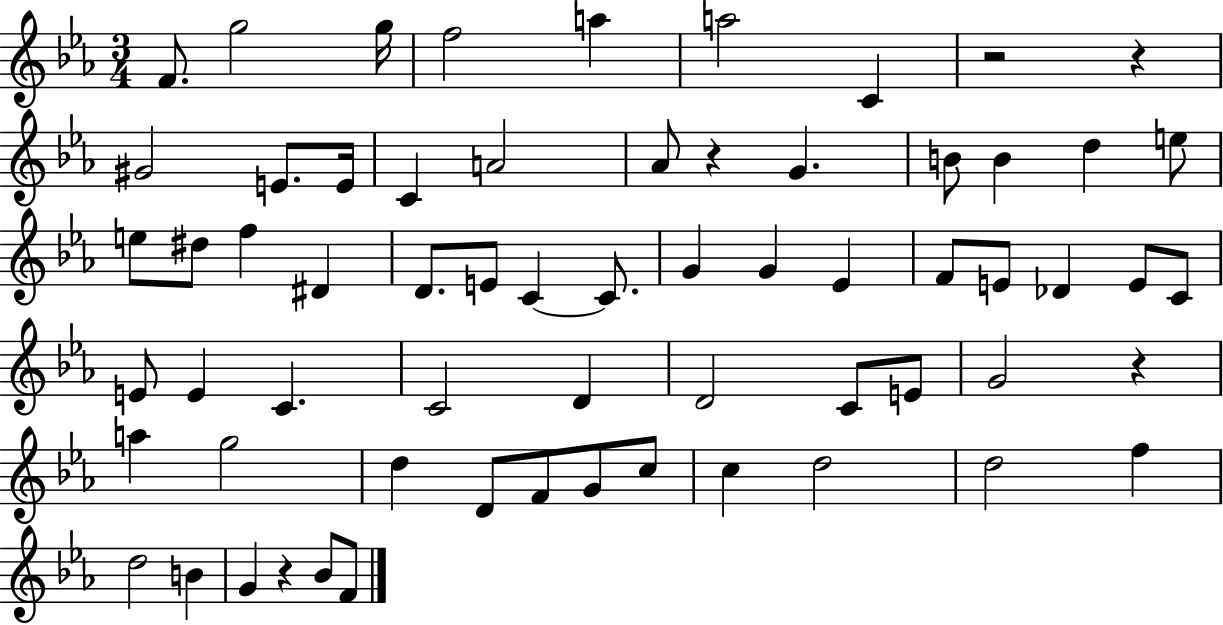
X:1
T:
M:3/4
L:1/8
K:Eb
F3/2 g4 g/2 | f4 =a2 | =a4 C2 | z4 z2 |
^G4 =E3/2 =E/2 | C2 =A4 | A z2 G3 | =B =B2 d2 =e |
=e ^d f2 ^D2 | D3/2 =E C2- C3/2 | G2 G2 E2 | F =E _D2 =E C |
=E =E2 C3 | C4 D2 | D4 C =E | G4 z2 |
=a2 g4 | d2 D F G c | c2 d4 | d4 f2 |
d4 =B2 | G2 z2 B F |]